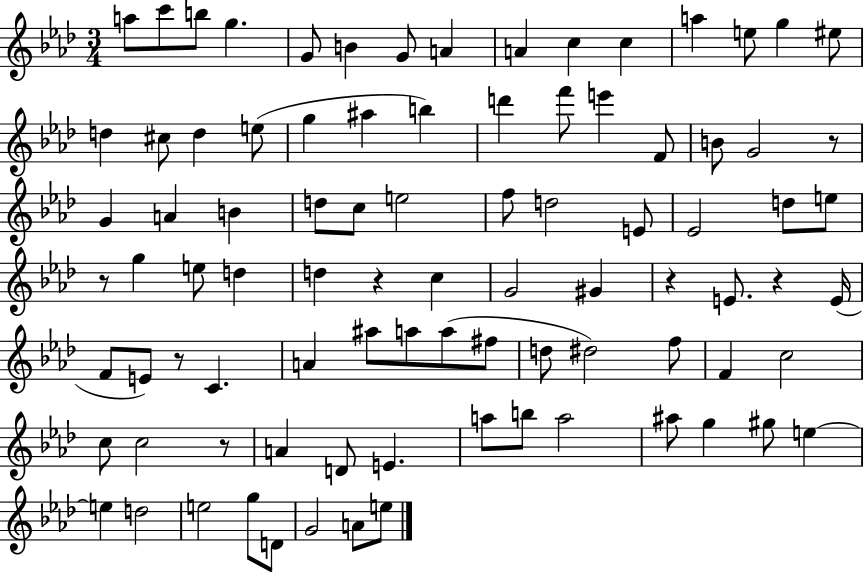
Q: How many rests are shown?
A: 7